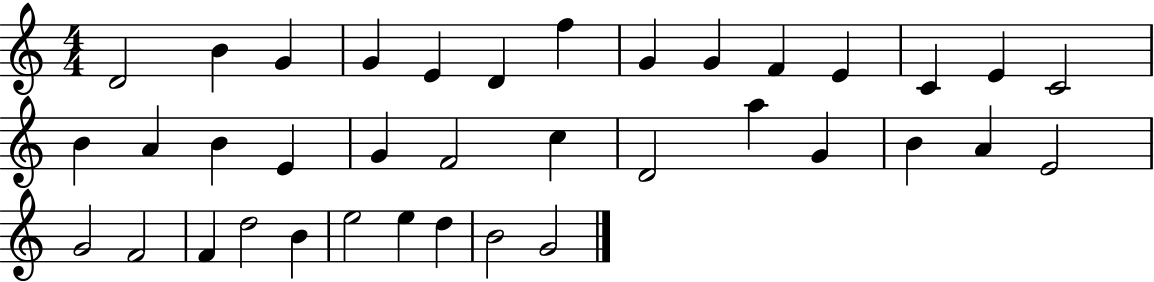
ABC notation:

X:1
T:
M:4/4
L:1/8
K:C
D4 B2 G2 | G2 E2 D2 f2 | G2 G2 F2 E2 | C2 E2 C4 |
B2 A2 B2 E2 | G2 F4 c2 | D4 a2 G2 | B2 A2 E4 |
G4 F4 | F2 d4 B2 | e4 e2 d2 | B4 G4 |]